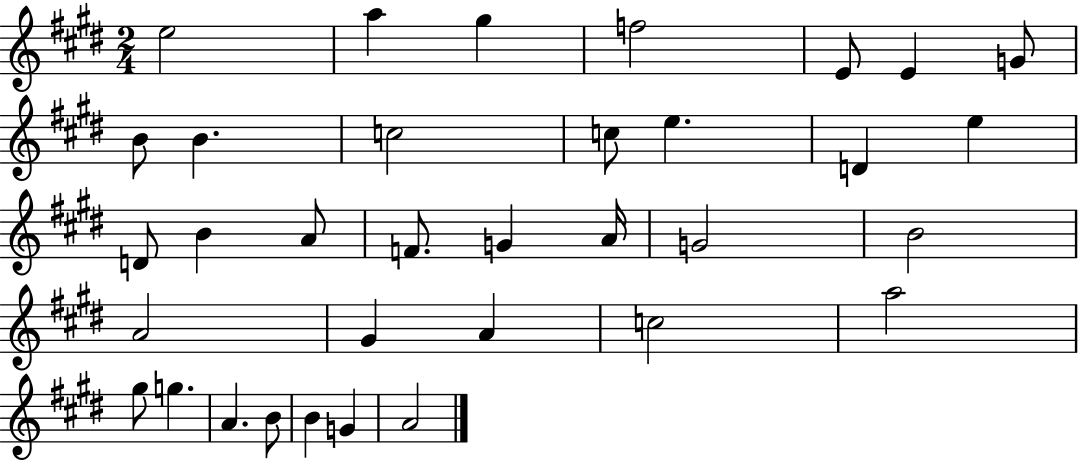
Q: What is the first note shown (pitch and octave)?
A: E5